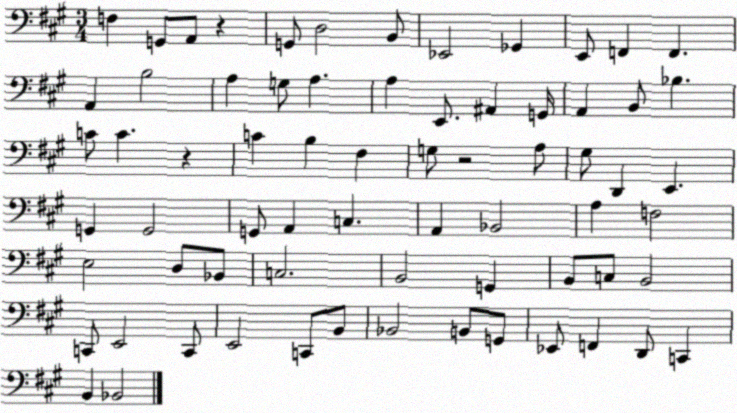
X:1
T:
M:3/4
L:1/8
K:A clef=bass
=F,2 =G,, A,, z2 | =G,, D,4 B,, | _E,,4 _G,,2 | E,, =F,,2 =F,,3 |
A,,2 B,4 | A,2 =G, A,3 | A,2 E,,3/2 ^A,,2 =G,,/2 | A,,2 B,, _B,3 |
=C =C3 z2 | =C2 B,2 F,2 | =G, z4 A, | G, D,,2 E,,3 |
=G,,2 =G,,4 | =G,, A,,2 =C,3 | A,,2 _B,,4 | A,2 =F,4 |
E,4 D, _B,, | =C,6 | B,,4 =G,,2 | B,, =C, B,,4 |
=C,, E,,4 =C,, | E,,4 =C,, B,, | _B,,4 =B,, =G,, | _E,, =F,,2 D,, =C,,2 |
B,,2 _B,,4 |]